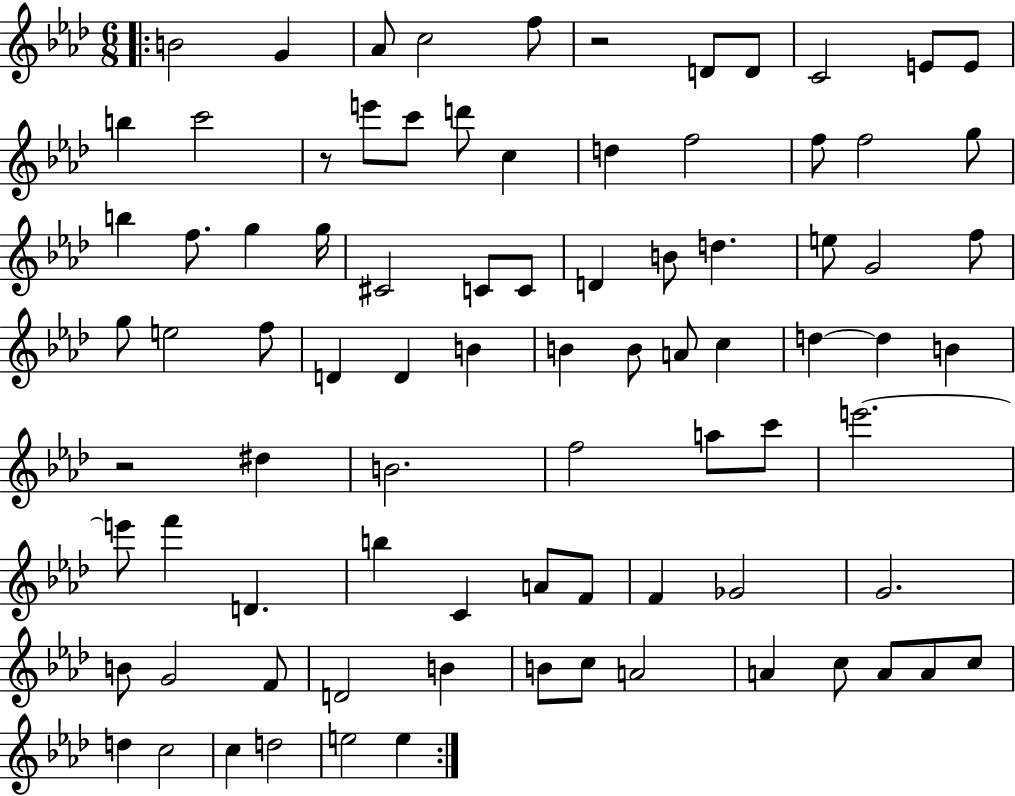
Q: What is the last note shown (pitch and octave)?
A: E5